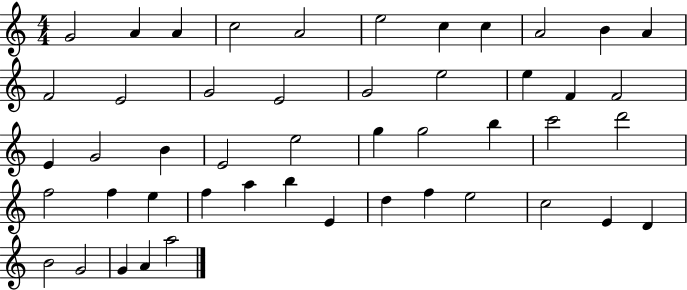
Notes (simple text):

G4/h A4/q A4/q C5/h A4/h E5/h C5/q C5/q A4/h B4/q A4/q F4/h E4/h G4/h E4/h G4/h E5/h E5/q F4/q F4/h E4/q G4/h B4/q E4/h E5/h G5/q G5/h B5/q C6/h D6/h F5/h F5/q E5/q F5/q A5/q B5/q E4/q D5/q F5/q E5/h C5/h E4/q D4/q B4/h G4/h G4/q A4/q A5/h